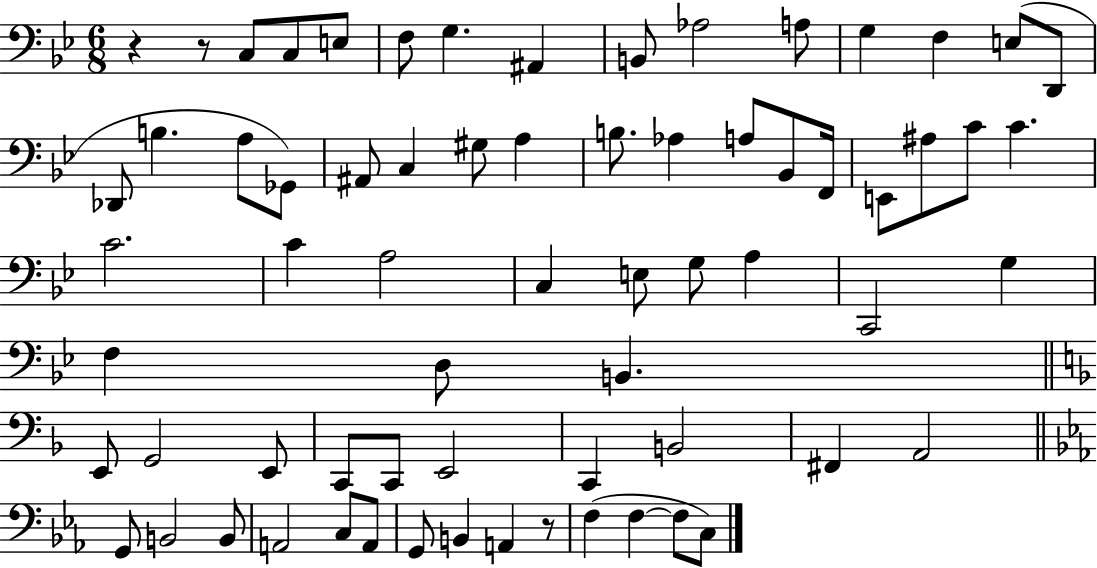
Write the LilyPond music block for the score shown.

{
  \clef bass
  \numericTimeSignature
  \time 6/8
  \key bes \major
  r4 r8 c8 c8 e8 | f8 g4. ais,4 | b,8 aes2 a8 | g4 f4 e8( d,8 | \break des,8 b4. a8 ges,8) | ais,8 c4 gis8 a4 | b8. aes4 a8 bes,8 f,16 | e,8 ais8 c'8 c'4. | \break c'2. | c'4 a2 | c4 e8 g8 a4 | c,2 g4 | \break f4 d8 b,4. | \bar "||" \break \key f \major e,8 g,2 e,8 | c,8 c,8 e,2 | c,4 b,2 | fis,4 a,2 | \break \bar "||" \break \key c \minor g,8 b,2 b,8 | a,2 c8 a,8 | g,8 b,4 a,4 r8 | f4( f4~ f8 c8) | \break \bar "|."
}